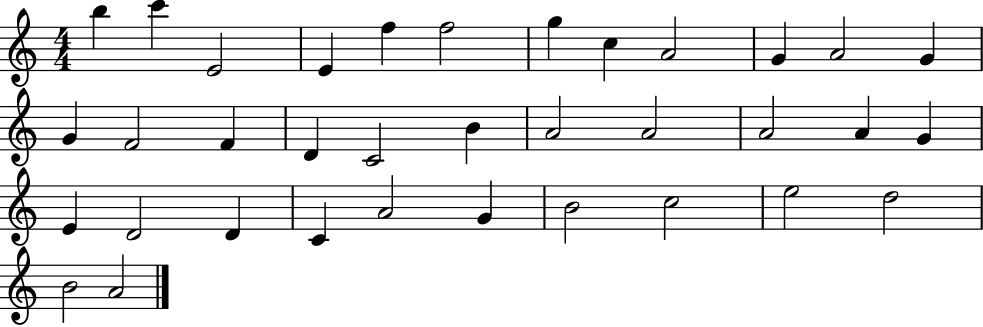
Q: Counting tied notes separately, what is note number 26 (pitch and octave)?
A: D4